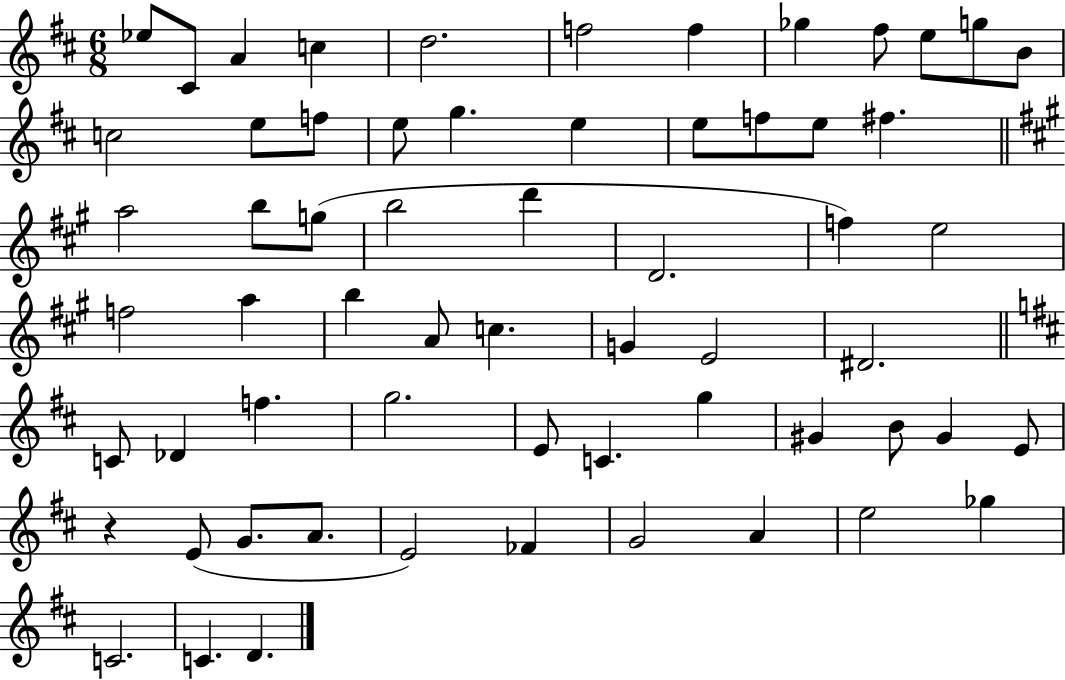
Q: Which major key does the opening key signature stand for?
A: D major